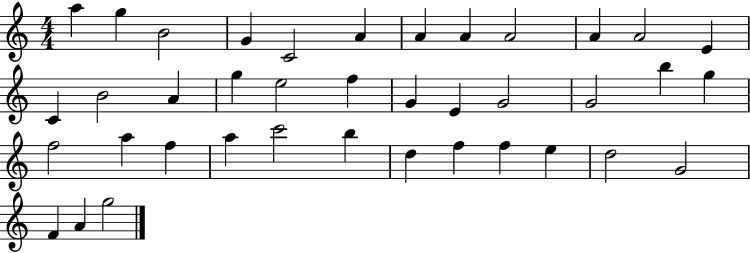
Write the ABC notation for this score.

X:1
T:
M:4/4
L:1/8
K:C
a2 g2 B4 | G2 C4 A2 | A2 A2 A4 | A2 A4 E2 |
C2 B4 A2 | g2 e4 f2 | G2 E2 G4 | G4 b2 g2 |
f4 a2 f2 | a2 c'4 b2 | d2 f2 f2 e2 | d4 G4 |
F2 A2 g4 |]